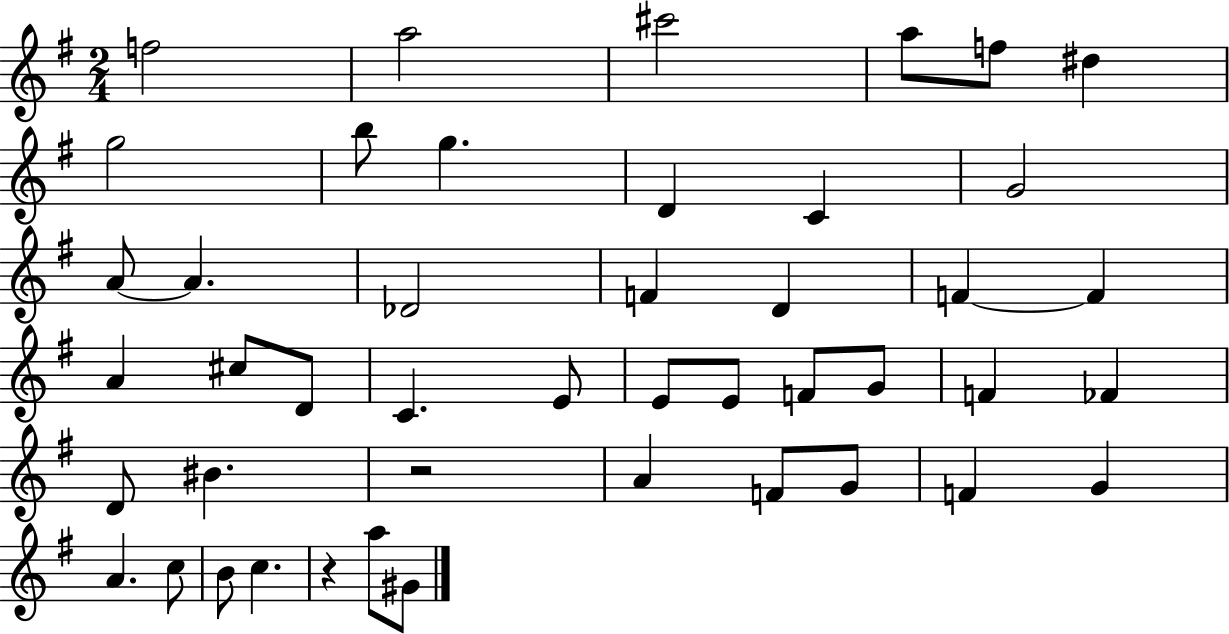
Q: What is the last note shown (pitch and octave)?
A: G#4